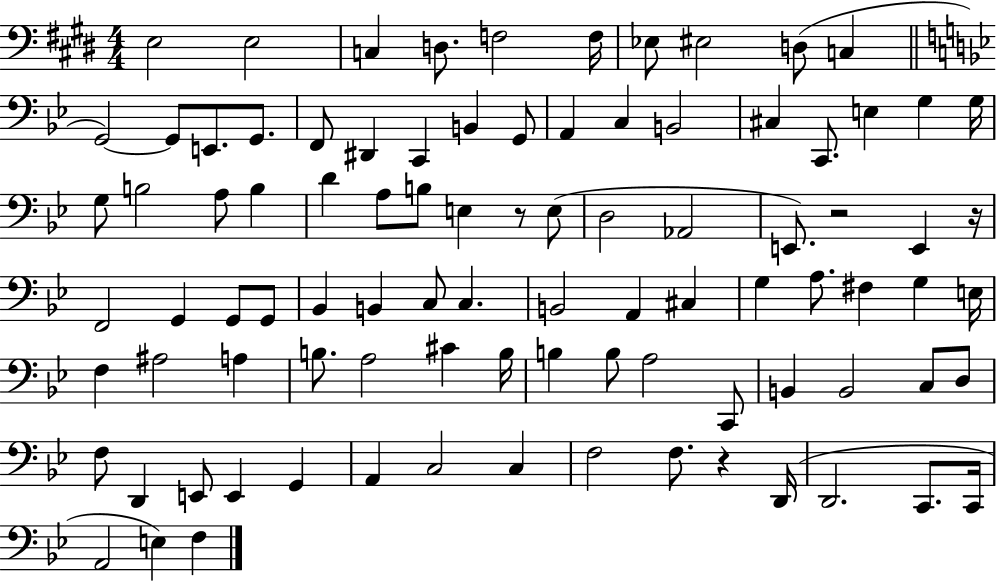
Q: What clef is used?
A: bass